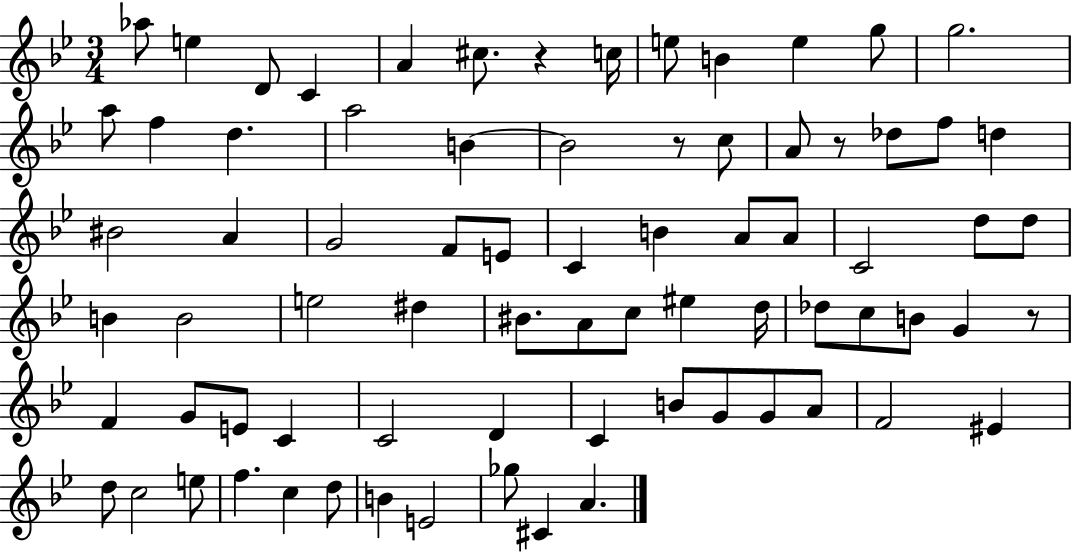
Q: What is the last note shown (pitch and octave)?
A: A4